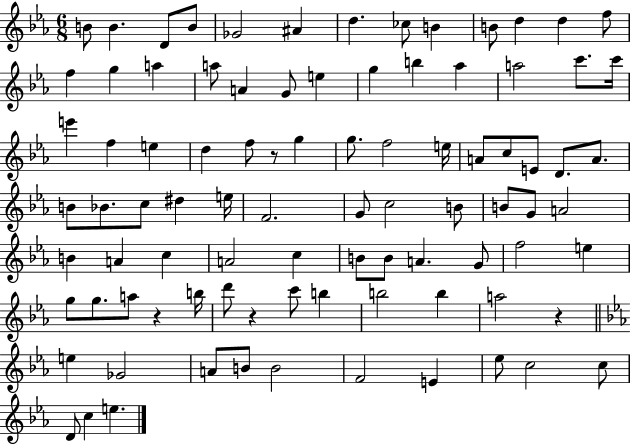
B4/e B4/q. D4/e B4/e Gb4/h A#4/q D5/q. Cb5/e B4/q B4/e D5/q D5/q F5/e F5/q G5/q A5/q A5/e A4/q G4/e E5/q G5/q B5/q Ab5/q A5/h C6/e. C6/s E6/q F5/q E5/q D5/q F5/e R/e G5/q G5/e. F5/h E5/s A4/e C5/e E4/e D4/e. A4/e. B4/e Bb4/e. C5/e D#5/q E5/s F4/h. G4/e C5/h B4/e B4/e G4/e A4/h B4/q A4/q C5/q A4/h C5/q B4/e B4/e A4/q. G4/e F5/h E5/q G5/e G5/e. A5/e R/q B5/s D6/e R/q C6/e B5/q B5/h B5/q A5/h R/q E5/q Gb4/h A4/e B4/e B4/h F4/h E4/q Eb5/e C5/h C5/e D4/e C5/q E5/q.